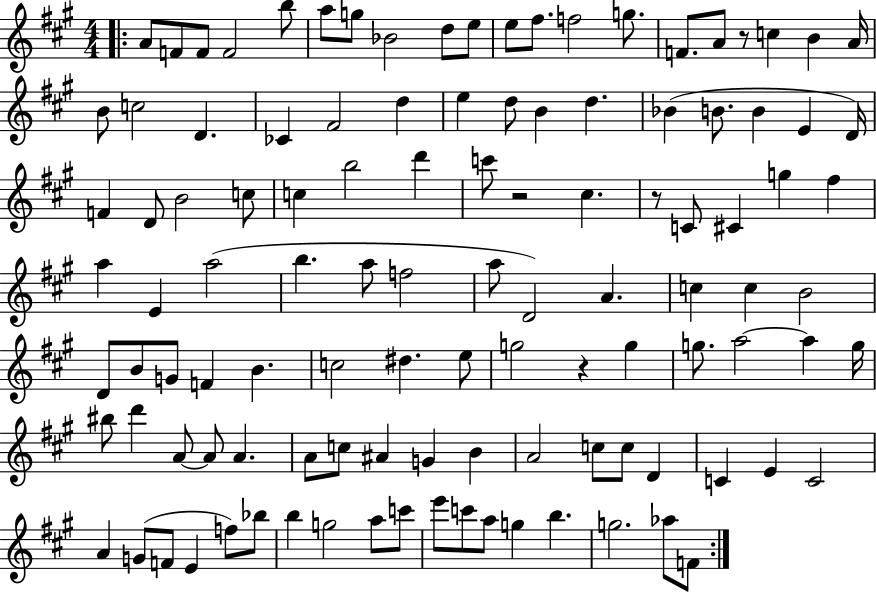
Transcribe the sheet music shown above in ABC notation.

X:1
T:
M:4/4
L:1/8
K:A
|: A =F =F =F4 b | a =g _B4 d e | e f3/2 =f4 =g3/2 | =F3/2 A z =c2 B2 A/2 |
B =c4 D3 | _C2 F4 d2 | e2 d B2 d3 | (_B2 =B3/2 =B2 E2 D/2) |
=F2 D B4 =c | =c2 b4 d'2 | =c' z4 ^c3 | z =C ^C2 =g2 f2 |
a2 E2 (a4 | b3 a =f4 | a D4) A3 | =c2 =c2 B4 |
D B =G =F2 B3 | =c4 ^d3 e | =g4 z2 =g2 | =g3/2 a4- a2 =g/2 |
^b d'2 A- A A3 | A =c ^A2 =G2 B2 | A4 =c =c D2 | =C2 E2 =C4 |
A2 (=G =F E2 =f) _b | b2 =g4 a =c' | e' =c' a =g2 b3 | =g6 _a =F :|